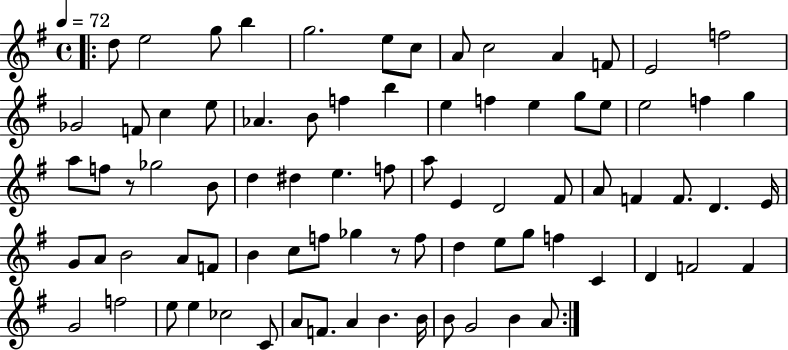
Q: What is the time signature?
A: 4/4